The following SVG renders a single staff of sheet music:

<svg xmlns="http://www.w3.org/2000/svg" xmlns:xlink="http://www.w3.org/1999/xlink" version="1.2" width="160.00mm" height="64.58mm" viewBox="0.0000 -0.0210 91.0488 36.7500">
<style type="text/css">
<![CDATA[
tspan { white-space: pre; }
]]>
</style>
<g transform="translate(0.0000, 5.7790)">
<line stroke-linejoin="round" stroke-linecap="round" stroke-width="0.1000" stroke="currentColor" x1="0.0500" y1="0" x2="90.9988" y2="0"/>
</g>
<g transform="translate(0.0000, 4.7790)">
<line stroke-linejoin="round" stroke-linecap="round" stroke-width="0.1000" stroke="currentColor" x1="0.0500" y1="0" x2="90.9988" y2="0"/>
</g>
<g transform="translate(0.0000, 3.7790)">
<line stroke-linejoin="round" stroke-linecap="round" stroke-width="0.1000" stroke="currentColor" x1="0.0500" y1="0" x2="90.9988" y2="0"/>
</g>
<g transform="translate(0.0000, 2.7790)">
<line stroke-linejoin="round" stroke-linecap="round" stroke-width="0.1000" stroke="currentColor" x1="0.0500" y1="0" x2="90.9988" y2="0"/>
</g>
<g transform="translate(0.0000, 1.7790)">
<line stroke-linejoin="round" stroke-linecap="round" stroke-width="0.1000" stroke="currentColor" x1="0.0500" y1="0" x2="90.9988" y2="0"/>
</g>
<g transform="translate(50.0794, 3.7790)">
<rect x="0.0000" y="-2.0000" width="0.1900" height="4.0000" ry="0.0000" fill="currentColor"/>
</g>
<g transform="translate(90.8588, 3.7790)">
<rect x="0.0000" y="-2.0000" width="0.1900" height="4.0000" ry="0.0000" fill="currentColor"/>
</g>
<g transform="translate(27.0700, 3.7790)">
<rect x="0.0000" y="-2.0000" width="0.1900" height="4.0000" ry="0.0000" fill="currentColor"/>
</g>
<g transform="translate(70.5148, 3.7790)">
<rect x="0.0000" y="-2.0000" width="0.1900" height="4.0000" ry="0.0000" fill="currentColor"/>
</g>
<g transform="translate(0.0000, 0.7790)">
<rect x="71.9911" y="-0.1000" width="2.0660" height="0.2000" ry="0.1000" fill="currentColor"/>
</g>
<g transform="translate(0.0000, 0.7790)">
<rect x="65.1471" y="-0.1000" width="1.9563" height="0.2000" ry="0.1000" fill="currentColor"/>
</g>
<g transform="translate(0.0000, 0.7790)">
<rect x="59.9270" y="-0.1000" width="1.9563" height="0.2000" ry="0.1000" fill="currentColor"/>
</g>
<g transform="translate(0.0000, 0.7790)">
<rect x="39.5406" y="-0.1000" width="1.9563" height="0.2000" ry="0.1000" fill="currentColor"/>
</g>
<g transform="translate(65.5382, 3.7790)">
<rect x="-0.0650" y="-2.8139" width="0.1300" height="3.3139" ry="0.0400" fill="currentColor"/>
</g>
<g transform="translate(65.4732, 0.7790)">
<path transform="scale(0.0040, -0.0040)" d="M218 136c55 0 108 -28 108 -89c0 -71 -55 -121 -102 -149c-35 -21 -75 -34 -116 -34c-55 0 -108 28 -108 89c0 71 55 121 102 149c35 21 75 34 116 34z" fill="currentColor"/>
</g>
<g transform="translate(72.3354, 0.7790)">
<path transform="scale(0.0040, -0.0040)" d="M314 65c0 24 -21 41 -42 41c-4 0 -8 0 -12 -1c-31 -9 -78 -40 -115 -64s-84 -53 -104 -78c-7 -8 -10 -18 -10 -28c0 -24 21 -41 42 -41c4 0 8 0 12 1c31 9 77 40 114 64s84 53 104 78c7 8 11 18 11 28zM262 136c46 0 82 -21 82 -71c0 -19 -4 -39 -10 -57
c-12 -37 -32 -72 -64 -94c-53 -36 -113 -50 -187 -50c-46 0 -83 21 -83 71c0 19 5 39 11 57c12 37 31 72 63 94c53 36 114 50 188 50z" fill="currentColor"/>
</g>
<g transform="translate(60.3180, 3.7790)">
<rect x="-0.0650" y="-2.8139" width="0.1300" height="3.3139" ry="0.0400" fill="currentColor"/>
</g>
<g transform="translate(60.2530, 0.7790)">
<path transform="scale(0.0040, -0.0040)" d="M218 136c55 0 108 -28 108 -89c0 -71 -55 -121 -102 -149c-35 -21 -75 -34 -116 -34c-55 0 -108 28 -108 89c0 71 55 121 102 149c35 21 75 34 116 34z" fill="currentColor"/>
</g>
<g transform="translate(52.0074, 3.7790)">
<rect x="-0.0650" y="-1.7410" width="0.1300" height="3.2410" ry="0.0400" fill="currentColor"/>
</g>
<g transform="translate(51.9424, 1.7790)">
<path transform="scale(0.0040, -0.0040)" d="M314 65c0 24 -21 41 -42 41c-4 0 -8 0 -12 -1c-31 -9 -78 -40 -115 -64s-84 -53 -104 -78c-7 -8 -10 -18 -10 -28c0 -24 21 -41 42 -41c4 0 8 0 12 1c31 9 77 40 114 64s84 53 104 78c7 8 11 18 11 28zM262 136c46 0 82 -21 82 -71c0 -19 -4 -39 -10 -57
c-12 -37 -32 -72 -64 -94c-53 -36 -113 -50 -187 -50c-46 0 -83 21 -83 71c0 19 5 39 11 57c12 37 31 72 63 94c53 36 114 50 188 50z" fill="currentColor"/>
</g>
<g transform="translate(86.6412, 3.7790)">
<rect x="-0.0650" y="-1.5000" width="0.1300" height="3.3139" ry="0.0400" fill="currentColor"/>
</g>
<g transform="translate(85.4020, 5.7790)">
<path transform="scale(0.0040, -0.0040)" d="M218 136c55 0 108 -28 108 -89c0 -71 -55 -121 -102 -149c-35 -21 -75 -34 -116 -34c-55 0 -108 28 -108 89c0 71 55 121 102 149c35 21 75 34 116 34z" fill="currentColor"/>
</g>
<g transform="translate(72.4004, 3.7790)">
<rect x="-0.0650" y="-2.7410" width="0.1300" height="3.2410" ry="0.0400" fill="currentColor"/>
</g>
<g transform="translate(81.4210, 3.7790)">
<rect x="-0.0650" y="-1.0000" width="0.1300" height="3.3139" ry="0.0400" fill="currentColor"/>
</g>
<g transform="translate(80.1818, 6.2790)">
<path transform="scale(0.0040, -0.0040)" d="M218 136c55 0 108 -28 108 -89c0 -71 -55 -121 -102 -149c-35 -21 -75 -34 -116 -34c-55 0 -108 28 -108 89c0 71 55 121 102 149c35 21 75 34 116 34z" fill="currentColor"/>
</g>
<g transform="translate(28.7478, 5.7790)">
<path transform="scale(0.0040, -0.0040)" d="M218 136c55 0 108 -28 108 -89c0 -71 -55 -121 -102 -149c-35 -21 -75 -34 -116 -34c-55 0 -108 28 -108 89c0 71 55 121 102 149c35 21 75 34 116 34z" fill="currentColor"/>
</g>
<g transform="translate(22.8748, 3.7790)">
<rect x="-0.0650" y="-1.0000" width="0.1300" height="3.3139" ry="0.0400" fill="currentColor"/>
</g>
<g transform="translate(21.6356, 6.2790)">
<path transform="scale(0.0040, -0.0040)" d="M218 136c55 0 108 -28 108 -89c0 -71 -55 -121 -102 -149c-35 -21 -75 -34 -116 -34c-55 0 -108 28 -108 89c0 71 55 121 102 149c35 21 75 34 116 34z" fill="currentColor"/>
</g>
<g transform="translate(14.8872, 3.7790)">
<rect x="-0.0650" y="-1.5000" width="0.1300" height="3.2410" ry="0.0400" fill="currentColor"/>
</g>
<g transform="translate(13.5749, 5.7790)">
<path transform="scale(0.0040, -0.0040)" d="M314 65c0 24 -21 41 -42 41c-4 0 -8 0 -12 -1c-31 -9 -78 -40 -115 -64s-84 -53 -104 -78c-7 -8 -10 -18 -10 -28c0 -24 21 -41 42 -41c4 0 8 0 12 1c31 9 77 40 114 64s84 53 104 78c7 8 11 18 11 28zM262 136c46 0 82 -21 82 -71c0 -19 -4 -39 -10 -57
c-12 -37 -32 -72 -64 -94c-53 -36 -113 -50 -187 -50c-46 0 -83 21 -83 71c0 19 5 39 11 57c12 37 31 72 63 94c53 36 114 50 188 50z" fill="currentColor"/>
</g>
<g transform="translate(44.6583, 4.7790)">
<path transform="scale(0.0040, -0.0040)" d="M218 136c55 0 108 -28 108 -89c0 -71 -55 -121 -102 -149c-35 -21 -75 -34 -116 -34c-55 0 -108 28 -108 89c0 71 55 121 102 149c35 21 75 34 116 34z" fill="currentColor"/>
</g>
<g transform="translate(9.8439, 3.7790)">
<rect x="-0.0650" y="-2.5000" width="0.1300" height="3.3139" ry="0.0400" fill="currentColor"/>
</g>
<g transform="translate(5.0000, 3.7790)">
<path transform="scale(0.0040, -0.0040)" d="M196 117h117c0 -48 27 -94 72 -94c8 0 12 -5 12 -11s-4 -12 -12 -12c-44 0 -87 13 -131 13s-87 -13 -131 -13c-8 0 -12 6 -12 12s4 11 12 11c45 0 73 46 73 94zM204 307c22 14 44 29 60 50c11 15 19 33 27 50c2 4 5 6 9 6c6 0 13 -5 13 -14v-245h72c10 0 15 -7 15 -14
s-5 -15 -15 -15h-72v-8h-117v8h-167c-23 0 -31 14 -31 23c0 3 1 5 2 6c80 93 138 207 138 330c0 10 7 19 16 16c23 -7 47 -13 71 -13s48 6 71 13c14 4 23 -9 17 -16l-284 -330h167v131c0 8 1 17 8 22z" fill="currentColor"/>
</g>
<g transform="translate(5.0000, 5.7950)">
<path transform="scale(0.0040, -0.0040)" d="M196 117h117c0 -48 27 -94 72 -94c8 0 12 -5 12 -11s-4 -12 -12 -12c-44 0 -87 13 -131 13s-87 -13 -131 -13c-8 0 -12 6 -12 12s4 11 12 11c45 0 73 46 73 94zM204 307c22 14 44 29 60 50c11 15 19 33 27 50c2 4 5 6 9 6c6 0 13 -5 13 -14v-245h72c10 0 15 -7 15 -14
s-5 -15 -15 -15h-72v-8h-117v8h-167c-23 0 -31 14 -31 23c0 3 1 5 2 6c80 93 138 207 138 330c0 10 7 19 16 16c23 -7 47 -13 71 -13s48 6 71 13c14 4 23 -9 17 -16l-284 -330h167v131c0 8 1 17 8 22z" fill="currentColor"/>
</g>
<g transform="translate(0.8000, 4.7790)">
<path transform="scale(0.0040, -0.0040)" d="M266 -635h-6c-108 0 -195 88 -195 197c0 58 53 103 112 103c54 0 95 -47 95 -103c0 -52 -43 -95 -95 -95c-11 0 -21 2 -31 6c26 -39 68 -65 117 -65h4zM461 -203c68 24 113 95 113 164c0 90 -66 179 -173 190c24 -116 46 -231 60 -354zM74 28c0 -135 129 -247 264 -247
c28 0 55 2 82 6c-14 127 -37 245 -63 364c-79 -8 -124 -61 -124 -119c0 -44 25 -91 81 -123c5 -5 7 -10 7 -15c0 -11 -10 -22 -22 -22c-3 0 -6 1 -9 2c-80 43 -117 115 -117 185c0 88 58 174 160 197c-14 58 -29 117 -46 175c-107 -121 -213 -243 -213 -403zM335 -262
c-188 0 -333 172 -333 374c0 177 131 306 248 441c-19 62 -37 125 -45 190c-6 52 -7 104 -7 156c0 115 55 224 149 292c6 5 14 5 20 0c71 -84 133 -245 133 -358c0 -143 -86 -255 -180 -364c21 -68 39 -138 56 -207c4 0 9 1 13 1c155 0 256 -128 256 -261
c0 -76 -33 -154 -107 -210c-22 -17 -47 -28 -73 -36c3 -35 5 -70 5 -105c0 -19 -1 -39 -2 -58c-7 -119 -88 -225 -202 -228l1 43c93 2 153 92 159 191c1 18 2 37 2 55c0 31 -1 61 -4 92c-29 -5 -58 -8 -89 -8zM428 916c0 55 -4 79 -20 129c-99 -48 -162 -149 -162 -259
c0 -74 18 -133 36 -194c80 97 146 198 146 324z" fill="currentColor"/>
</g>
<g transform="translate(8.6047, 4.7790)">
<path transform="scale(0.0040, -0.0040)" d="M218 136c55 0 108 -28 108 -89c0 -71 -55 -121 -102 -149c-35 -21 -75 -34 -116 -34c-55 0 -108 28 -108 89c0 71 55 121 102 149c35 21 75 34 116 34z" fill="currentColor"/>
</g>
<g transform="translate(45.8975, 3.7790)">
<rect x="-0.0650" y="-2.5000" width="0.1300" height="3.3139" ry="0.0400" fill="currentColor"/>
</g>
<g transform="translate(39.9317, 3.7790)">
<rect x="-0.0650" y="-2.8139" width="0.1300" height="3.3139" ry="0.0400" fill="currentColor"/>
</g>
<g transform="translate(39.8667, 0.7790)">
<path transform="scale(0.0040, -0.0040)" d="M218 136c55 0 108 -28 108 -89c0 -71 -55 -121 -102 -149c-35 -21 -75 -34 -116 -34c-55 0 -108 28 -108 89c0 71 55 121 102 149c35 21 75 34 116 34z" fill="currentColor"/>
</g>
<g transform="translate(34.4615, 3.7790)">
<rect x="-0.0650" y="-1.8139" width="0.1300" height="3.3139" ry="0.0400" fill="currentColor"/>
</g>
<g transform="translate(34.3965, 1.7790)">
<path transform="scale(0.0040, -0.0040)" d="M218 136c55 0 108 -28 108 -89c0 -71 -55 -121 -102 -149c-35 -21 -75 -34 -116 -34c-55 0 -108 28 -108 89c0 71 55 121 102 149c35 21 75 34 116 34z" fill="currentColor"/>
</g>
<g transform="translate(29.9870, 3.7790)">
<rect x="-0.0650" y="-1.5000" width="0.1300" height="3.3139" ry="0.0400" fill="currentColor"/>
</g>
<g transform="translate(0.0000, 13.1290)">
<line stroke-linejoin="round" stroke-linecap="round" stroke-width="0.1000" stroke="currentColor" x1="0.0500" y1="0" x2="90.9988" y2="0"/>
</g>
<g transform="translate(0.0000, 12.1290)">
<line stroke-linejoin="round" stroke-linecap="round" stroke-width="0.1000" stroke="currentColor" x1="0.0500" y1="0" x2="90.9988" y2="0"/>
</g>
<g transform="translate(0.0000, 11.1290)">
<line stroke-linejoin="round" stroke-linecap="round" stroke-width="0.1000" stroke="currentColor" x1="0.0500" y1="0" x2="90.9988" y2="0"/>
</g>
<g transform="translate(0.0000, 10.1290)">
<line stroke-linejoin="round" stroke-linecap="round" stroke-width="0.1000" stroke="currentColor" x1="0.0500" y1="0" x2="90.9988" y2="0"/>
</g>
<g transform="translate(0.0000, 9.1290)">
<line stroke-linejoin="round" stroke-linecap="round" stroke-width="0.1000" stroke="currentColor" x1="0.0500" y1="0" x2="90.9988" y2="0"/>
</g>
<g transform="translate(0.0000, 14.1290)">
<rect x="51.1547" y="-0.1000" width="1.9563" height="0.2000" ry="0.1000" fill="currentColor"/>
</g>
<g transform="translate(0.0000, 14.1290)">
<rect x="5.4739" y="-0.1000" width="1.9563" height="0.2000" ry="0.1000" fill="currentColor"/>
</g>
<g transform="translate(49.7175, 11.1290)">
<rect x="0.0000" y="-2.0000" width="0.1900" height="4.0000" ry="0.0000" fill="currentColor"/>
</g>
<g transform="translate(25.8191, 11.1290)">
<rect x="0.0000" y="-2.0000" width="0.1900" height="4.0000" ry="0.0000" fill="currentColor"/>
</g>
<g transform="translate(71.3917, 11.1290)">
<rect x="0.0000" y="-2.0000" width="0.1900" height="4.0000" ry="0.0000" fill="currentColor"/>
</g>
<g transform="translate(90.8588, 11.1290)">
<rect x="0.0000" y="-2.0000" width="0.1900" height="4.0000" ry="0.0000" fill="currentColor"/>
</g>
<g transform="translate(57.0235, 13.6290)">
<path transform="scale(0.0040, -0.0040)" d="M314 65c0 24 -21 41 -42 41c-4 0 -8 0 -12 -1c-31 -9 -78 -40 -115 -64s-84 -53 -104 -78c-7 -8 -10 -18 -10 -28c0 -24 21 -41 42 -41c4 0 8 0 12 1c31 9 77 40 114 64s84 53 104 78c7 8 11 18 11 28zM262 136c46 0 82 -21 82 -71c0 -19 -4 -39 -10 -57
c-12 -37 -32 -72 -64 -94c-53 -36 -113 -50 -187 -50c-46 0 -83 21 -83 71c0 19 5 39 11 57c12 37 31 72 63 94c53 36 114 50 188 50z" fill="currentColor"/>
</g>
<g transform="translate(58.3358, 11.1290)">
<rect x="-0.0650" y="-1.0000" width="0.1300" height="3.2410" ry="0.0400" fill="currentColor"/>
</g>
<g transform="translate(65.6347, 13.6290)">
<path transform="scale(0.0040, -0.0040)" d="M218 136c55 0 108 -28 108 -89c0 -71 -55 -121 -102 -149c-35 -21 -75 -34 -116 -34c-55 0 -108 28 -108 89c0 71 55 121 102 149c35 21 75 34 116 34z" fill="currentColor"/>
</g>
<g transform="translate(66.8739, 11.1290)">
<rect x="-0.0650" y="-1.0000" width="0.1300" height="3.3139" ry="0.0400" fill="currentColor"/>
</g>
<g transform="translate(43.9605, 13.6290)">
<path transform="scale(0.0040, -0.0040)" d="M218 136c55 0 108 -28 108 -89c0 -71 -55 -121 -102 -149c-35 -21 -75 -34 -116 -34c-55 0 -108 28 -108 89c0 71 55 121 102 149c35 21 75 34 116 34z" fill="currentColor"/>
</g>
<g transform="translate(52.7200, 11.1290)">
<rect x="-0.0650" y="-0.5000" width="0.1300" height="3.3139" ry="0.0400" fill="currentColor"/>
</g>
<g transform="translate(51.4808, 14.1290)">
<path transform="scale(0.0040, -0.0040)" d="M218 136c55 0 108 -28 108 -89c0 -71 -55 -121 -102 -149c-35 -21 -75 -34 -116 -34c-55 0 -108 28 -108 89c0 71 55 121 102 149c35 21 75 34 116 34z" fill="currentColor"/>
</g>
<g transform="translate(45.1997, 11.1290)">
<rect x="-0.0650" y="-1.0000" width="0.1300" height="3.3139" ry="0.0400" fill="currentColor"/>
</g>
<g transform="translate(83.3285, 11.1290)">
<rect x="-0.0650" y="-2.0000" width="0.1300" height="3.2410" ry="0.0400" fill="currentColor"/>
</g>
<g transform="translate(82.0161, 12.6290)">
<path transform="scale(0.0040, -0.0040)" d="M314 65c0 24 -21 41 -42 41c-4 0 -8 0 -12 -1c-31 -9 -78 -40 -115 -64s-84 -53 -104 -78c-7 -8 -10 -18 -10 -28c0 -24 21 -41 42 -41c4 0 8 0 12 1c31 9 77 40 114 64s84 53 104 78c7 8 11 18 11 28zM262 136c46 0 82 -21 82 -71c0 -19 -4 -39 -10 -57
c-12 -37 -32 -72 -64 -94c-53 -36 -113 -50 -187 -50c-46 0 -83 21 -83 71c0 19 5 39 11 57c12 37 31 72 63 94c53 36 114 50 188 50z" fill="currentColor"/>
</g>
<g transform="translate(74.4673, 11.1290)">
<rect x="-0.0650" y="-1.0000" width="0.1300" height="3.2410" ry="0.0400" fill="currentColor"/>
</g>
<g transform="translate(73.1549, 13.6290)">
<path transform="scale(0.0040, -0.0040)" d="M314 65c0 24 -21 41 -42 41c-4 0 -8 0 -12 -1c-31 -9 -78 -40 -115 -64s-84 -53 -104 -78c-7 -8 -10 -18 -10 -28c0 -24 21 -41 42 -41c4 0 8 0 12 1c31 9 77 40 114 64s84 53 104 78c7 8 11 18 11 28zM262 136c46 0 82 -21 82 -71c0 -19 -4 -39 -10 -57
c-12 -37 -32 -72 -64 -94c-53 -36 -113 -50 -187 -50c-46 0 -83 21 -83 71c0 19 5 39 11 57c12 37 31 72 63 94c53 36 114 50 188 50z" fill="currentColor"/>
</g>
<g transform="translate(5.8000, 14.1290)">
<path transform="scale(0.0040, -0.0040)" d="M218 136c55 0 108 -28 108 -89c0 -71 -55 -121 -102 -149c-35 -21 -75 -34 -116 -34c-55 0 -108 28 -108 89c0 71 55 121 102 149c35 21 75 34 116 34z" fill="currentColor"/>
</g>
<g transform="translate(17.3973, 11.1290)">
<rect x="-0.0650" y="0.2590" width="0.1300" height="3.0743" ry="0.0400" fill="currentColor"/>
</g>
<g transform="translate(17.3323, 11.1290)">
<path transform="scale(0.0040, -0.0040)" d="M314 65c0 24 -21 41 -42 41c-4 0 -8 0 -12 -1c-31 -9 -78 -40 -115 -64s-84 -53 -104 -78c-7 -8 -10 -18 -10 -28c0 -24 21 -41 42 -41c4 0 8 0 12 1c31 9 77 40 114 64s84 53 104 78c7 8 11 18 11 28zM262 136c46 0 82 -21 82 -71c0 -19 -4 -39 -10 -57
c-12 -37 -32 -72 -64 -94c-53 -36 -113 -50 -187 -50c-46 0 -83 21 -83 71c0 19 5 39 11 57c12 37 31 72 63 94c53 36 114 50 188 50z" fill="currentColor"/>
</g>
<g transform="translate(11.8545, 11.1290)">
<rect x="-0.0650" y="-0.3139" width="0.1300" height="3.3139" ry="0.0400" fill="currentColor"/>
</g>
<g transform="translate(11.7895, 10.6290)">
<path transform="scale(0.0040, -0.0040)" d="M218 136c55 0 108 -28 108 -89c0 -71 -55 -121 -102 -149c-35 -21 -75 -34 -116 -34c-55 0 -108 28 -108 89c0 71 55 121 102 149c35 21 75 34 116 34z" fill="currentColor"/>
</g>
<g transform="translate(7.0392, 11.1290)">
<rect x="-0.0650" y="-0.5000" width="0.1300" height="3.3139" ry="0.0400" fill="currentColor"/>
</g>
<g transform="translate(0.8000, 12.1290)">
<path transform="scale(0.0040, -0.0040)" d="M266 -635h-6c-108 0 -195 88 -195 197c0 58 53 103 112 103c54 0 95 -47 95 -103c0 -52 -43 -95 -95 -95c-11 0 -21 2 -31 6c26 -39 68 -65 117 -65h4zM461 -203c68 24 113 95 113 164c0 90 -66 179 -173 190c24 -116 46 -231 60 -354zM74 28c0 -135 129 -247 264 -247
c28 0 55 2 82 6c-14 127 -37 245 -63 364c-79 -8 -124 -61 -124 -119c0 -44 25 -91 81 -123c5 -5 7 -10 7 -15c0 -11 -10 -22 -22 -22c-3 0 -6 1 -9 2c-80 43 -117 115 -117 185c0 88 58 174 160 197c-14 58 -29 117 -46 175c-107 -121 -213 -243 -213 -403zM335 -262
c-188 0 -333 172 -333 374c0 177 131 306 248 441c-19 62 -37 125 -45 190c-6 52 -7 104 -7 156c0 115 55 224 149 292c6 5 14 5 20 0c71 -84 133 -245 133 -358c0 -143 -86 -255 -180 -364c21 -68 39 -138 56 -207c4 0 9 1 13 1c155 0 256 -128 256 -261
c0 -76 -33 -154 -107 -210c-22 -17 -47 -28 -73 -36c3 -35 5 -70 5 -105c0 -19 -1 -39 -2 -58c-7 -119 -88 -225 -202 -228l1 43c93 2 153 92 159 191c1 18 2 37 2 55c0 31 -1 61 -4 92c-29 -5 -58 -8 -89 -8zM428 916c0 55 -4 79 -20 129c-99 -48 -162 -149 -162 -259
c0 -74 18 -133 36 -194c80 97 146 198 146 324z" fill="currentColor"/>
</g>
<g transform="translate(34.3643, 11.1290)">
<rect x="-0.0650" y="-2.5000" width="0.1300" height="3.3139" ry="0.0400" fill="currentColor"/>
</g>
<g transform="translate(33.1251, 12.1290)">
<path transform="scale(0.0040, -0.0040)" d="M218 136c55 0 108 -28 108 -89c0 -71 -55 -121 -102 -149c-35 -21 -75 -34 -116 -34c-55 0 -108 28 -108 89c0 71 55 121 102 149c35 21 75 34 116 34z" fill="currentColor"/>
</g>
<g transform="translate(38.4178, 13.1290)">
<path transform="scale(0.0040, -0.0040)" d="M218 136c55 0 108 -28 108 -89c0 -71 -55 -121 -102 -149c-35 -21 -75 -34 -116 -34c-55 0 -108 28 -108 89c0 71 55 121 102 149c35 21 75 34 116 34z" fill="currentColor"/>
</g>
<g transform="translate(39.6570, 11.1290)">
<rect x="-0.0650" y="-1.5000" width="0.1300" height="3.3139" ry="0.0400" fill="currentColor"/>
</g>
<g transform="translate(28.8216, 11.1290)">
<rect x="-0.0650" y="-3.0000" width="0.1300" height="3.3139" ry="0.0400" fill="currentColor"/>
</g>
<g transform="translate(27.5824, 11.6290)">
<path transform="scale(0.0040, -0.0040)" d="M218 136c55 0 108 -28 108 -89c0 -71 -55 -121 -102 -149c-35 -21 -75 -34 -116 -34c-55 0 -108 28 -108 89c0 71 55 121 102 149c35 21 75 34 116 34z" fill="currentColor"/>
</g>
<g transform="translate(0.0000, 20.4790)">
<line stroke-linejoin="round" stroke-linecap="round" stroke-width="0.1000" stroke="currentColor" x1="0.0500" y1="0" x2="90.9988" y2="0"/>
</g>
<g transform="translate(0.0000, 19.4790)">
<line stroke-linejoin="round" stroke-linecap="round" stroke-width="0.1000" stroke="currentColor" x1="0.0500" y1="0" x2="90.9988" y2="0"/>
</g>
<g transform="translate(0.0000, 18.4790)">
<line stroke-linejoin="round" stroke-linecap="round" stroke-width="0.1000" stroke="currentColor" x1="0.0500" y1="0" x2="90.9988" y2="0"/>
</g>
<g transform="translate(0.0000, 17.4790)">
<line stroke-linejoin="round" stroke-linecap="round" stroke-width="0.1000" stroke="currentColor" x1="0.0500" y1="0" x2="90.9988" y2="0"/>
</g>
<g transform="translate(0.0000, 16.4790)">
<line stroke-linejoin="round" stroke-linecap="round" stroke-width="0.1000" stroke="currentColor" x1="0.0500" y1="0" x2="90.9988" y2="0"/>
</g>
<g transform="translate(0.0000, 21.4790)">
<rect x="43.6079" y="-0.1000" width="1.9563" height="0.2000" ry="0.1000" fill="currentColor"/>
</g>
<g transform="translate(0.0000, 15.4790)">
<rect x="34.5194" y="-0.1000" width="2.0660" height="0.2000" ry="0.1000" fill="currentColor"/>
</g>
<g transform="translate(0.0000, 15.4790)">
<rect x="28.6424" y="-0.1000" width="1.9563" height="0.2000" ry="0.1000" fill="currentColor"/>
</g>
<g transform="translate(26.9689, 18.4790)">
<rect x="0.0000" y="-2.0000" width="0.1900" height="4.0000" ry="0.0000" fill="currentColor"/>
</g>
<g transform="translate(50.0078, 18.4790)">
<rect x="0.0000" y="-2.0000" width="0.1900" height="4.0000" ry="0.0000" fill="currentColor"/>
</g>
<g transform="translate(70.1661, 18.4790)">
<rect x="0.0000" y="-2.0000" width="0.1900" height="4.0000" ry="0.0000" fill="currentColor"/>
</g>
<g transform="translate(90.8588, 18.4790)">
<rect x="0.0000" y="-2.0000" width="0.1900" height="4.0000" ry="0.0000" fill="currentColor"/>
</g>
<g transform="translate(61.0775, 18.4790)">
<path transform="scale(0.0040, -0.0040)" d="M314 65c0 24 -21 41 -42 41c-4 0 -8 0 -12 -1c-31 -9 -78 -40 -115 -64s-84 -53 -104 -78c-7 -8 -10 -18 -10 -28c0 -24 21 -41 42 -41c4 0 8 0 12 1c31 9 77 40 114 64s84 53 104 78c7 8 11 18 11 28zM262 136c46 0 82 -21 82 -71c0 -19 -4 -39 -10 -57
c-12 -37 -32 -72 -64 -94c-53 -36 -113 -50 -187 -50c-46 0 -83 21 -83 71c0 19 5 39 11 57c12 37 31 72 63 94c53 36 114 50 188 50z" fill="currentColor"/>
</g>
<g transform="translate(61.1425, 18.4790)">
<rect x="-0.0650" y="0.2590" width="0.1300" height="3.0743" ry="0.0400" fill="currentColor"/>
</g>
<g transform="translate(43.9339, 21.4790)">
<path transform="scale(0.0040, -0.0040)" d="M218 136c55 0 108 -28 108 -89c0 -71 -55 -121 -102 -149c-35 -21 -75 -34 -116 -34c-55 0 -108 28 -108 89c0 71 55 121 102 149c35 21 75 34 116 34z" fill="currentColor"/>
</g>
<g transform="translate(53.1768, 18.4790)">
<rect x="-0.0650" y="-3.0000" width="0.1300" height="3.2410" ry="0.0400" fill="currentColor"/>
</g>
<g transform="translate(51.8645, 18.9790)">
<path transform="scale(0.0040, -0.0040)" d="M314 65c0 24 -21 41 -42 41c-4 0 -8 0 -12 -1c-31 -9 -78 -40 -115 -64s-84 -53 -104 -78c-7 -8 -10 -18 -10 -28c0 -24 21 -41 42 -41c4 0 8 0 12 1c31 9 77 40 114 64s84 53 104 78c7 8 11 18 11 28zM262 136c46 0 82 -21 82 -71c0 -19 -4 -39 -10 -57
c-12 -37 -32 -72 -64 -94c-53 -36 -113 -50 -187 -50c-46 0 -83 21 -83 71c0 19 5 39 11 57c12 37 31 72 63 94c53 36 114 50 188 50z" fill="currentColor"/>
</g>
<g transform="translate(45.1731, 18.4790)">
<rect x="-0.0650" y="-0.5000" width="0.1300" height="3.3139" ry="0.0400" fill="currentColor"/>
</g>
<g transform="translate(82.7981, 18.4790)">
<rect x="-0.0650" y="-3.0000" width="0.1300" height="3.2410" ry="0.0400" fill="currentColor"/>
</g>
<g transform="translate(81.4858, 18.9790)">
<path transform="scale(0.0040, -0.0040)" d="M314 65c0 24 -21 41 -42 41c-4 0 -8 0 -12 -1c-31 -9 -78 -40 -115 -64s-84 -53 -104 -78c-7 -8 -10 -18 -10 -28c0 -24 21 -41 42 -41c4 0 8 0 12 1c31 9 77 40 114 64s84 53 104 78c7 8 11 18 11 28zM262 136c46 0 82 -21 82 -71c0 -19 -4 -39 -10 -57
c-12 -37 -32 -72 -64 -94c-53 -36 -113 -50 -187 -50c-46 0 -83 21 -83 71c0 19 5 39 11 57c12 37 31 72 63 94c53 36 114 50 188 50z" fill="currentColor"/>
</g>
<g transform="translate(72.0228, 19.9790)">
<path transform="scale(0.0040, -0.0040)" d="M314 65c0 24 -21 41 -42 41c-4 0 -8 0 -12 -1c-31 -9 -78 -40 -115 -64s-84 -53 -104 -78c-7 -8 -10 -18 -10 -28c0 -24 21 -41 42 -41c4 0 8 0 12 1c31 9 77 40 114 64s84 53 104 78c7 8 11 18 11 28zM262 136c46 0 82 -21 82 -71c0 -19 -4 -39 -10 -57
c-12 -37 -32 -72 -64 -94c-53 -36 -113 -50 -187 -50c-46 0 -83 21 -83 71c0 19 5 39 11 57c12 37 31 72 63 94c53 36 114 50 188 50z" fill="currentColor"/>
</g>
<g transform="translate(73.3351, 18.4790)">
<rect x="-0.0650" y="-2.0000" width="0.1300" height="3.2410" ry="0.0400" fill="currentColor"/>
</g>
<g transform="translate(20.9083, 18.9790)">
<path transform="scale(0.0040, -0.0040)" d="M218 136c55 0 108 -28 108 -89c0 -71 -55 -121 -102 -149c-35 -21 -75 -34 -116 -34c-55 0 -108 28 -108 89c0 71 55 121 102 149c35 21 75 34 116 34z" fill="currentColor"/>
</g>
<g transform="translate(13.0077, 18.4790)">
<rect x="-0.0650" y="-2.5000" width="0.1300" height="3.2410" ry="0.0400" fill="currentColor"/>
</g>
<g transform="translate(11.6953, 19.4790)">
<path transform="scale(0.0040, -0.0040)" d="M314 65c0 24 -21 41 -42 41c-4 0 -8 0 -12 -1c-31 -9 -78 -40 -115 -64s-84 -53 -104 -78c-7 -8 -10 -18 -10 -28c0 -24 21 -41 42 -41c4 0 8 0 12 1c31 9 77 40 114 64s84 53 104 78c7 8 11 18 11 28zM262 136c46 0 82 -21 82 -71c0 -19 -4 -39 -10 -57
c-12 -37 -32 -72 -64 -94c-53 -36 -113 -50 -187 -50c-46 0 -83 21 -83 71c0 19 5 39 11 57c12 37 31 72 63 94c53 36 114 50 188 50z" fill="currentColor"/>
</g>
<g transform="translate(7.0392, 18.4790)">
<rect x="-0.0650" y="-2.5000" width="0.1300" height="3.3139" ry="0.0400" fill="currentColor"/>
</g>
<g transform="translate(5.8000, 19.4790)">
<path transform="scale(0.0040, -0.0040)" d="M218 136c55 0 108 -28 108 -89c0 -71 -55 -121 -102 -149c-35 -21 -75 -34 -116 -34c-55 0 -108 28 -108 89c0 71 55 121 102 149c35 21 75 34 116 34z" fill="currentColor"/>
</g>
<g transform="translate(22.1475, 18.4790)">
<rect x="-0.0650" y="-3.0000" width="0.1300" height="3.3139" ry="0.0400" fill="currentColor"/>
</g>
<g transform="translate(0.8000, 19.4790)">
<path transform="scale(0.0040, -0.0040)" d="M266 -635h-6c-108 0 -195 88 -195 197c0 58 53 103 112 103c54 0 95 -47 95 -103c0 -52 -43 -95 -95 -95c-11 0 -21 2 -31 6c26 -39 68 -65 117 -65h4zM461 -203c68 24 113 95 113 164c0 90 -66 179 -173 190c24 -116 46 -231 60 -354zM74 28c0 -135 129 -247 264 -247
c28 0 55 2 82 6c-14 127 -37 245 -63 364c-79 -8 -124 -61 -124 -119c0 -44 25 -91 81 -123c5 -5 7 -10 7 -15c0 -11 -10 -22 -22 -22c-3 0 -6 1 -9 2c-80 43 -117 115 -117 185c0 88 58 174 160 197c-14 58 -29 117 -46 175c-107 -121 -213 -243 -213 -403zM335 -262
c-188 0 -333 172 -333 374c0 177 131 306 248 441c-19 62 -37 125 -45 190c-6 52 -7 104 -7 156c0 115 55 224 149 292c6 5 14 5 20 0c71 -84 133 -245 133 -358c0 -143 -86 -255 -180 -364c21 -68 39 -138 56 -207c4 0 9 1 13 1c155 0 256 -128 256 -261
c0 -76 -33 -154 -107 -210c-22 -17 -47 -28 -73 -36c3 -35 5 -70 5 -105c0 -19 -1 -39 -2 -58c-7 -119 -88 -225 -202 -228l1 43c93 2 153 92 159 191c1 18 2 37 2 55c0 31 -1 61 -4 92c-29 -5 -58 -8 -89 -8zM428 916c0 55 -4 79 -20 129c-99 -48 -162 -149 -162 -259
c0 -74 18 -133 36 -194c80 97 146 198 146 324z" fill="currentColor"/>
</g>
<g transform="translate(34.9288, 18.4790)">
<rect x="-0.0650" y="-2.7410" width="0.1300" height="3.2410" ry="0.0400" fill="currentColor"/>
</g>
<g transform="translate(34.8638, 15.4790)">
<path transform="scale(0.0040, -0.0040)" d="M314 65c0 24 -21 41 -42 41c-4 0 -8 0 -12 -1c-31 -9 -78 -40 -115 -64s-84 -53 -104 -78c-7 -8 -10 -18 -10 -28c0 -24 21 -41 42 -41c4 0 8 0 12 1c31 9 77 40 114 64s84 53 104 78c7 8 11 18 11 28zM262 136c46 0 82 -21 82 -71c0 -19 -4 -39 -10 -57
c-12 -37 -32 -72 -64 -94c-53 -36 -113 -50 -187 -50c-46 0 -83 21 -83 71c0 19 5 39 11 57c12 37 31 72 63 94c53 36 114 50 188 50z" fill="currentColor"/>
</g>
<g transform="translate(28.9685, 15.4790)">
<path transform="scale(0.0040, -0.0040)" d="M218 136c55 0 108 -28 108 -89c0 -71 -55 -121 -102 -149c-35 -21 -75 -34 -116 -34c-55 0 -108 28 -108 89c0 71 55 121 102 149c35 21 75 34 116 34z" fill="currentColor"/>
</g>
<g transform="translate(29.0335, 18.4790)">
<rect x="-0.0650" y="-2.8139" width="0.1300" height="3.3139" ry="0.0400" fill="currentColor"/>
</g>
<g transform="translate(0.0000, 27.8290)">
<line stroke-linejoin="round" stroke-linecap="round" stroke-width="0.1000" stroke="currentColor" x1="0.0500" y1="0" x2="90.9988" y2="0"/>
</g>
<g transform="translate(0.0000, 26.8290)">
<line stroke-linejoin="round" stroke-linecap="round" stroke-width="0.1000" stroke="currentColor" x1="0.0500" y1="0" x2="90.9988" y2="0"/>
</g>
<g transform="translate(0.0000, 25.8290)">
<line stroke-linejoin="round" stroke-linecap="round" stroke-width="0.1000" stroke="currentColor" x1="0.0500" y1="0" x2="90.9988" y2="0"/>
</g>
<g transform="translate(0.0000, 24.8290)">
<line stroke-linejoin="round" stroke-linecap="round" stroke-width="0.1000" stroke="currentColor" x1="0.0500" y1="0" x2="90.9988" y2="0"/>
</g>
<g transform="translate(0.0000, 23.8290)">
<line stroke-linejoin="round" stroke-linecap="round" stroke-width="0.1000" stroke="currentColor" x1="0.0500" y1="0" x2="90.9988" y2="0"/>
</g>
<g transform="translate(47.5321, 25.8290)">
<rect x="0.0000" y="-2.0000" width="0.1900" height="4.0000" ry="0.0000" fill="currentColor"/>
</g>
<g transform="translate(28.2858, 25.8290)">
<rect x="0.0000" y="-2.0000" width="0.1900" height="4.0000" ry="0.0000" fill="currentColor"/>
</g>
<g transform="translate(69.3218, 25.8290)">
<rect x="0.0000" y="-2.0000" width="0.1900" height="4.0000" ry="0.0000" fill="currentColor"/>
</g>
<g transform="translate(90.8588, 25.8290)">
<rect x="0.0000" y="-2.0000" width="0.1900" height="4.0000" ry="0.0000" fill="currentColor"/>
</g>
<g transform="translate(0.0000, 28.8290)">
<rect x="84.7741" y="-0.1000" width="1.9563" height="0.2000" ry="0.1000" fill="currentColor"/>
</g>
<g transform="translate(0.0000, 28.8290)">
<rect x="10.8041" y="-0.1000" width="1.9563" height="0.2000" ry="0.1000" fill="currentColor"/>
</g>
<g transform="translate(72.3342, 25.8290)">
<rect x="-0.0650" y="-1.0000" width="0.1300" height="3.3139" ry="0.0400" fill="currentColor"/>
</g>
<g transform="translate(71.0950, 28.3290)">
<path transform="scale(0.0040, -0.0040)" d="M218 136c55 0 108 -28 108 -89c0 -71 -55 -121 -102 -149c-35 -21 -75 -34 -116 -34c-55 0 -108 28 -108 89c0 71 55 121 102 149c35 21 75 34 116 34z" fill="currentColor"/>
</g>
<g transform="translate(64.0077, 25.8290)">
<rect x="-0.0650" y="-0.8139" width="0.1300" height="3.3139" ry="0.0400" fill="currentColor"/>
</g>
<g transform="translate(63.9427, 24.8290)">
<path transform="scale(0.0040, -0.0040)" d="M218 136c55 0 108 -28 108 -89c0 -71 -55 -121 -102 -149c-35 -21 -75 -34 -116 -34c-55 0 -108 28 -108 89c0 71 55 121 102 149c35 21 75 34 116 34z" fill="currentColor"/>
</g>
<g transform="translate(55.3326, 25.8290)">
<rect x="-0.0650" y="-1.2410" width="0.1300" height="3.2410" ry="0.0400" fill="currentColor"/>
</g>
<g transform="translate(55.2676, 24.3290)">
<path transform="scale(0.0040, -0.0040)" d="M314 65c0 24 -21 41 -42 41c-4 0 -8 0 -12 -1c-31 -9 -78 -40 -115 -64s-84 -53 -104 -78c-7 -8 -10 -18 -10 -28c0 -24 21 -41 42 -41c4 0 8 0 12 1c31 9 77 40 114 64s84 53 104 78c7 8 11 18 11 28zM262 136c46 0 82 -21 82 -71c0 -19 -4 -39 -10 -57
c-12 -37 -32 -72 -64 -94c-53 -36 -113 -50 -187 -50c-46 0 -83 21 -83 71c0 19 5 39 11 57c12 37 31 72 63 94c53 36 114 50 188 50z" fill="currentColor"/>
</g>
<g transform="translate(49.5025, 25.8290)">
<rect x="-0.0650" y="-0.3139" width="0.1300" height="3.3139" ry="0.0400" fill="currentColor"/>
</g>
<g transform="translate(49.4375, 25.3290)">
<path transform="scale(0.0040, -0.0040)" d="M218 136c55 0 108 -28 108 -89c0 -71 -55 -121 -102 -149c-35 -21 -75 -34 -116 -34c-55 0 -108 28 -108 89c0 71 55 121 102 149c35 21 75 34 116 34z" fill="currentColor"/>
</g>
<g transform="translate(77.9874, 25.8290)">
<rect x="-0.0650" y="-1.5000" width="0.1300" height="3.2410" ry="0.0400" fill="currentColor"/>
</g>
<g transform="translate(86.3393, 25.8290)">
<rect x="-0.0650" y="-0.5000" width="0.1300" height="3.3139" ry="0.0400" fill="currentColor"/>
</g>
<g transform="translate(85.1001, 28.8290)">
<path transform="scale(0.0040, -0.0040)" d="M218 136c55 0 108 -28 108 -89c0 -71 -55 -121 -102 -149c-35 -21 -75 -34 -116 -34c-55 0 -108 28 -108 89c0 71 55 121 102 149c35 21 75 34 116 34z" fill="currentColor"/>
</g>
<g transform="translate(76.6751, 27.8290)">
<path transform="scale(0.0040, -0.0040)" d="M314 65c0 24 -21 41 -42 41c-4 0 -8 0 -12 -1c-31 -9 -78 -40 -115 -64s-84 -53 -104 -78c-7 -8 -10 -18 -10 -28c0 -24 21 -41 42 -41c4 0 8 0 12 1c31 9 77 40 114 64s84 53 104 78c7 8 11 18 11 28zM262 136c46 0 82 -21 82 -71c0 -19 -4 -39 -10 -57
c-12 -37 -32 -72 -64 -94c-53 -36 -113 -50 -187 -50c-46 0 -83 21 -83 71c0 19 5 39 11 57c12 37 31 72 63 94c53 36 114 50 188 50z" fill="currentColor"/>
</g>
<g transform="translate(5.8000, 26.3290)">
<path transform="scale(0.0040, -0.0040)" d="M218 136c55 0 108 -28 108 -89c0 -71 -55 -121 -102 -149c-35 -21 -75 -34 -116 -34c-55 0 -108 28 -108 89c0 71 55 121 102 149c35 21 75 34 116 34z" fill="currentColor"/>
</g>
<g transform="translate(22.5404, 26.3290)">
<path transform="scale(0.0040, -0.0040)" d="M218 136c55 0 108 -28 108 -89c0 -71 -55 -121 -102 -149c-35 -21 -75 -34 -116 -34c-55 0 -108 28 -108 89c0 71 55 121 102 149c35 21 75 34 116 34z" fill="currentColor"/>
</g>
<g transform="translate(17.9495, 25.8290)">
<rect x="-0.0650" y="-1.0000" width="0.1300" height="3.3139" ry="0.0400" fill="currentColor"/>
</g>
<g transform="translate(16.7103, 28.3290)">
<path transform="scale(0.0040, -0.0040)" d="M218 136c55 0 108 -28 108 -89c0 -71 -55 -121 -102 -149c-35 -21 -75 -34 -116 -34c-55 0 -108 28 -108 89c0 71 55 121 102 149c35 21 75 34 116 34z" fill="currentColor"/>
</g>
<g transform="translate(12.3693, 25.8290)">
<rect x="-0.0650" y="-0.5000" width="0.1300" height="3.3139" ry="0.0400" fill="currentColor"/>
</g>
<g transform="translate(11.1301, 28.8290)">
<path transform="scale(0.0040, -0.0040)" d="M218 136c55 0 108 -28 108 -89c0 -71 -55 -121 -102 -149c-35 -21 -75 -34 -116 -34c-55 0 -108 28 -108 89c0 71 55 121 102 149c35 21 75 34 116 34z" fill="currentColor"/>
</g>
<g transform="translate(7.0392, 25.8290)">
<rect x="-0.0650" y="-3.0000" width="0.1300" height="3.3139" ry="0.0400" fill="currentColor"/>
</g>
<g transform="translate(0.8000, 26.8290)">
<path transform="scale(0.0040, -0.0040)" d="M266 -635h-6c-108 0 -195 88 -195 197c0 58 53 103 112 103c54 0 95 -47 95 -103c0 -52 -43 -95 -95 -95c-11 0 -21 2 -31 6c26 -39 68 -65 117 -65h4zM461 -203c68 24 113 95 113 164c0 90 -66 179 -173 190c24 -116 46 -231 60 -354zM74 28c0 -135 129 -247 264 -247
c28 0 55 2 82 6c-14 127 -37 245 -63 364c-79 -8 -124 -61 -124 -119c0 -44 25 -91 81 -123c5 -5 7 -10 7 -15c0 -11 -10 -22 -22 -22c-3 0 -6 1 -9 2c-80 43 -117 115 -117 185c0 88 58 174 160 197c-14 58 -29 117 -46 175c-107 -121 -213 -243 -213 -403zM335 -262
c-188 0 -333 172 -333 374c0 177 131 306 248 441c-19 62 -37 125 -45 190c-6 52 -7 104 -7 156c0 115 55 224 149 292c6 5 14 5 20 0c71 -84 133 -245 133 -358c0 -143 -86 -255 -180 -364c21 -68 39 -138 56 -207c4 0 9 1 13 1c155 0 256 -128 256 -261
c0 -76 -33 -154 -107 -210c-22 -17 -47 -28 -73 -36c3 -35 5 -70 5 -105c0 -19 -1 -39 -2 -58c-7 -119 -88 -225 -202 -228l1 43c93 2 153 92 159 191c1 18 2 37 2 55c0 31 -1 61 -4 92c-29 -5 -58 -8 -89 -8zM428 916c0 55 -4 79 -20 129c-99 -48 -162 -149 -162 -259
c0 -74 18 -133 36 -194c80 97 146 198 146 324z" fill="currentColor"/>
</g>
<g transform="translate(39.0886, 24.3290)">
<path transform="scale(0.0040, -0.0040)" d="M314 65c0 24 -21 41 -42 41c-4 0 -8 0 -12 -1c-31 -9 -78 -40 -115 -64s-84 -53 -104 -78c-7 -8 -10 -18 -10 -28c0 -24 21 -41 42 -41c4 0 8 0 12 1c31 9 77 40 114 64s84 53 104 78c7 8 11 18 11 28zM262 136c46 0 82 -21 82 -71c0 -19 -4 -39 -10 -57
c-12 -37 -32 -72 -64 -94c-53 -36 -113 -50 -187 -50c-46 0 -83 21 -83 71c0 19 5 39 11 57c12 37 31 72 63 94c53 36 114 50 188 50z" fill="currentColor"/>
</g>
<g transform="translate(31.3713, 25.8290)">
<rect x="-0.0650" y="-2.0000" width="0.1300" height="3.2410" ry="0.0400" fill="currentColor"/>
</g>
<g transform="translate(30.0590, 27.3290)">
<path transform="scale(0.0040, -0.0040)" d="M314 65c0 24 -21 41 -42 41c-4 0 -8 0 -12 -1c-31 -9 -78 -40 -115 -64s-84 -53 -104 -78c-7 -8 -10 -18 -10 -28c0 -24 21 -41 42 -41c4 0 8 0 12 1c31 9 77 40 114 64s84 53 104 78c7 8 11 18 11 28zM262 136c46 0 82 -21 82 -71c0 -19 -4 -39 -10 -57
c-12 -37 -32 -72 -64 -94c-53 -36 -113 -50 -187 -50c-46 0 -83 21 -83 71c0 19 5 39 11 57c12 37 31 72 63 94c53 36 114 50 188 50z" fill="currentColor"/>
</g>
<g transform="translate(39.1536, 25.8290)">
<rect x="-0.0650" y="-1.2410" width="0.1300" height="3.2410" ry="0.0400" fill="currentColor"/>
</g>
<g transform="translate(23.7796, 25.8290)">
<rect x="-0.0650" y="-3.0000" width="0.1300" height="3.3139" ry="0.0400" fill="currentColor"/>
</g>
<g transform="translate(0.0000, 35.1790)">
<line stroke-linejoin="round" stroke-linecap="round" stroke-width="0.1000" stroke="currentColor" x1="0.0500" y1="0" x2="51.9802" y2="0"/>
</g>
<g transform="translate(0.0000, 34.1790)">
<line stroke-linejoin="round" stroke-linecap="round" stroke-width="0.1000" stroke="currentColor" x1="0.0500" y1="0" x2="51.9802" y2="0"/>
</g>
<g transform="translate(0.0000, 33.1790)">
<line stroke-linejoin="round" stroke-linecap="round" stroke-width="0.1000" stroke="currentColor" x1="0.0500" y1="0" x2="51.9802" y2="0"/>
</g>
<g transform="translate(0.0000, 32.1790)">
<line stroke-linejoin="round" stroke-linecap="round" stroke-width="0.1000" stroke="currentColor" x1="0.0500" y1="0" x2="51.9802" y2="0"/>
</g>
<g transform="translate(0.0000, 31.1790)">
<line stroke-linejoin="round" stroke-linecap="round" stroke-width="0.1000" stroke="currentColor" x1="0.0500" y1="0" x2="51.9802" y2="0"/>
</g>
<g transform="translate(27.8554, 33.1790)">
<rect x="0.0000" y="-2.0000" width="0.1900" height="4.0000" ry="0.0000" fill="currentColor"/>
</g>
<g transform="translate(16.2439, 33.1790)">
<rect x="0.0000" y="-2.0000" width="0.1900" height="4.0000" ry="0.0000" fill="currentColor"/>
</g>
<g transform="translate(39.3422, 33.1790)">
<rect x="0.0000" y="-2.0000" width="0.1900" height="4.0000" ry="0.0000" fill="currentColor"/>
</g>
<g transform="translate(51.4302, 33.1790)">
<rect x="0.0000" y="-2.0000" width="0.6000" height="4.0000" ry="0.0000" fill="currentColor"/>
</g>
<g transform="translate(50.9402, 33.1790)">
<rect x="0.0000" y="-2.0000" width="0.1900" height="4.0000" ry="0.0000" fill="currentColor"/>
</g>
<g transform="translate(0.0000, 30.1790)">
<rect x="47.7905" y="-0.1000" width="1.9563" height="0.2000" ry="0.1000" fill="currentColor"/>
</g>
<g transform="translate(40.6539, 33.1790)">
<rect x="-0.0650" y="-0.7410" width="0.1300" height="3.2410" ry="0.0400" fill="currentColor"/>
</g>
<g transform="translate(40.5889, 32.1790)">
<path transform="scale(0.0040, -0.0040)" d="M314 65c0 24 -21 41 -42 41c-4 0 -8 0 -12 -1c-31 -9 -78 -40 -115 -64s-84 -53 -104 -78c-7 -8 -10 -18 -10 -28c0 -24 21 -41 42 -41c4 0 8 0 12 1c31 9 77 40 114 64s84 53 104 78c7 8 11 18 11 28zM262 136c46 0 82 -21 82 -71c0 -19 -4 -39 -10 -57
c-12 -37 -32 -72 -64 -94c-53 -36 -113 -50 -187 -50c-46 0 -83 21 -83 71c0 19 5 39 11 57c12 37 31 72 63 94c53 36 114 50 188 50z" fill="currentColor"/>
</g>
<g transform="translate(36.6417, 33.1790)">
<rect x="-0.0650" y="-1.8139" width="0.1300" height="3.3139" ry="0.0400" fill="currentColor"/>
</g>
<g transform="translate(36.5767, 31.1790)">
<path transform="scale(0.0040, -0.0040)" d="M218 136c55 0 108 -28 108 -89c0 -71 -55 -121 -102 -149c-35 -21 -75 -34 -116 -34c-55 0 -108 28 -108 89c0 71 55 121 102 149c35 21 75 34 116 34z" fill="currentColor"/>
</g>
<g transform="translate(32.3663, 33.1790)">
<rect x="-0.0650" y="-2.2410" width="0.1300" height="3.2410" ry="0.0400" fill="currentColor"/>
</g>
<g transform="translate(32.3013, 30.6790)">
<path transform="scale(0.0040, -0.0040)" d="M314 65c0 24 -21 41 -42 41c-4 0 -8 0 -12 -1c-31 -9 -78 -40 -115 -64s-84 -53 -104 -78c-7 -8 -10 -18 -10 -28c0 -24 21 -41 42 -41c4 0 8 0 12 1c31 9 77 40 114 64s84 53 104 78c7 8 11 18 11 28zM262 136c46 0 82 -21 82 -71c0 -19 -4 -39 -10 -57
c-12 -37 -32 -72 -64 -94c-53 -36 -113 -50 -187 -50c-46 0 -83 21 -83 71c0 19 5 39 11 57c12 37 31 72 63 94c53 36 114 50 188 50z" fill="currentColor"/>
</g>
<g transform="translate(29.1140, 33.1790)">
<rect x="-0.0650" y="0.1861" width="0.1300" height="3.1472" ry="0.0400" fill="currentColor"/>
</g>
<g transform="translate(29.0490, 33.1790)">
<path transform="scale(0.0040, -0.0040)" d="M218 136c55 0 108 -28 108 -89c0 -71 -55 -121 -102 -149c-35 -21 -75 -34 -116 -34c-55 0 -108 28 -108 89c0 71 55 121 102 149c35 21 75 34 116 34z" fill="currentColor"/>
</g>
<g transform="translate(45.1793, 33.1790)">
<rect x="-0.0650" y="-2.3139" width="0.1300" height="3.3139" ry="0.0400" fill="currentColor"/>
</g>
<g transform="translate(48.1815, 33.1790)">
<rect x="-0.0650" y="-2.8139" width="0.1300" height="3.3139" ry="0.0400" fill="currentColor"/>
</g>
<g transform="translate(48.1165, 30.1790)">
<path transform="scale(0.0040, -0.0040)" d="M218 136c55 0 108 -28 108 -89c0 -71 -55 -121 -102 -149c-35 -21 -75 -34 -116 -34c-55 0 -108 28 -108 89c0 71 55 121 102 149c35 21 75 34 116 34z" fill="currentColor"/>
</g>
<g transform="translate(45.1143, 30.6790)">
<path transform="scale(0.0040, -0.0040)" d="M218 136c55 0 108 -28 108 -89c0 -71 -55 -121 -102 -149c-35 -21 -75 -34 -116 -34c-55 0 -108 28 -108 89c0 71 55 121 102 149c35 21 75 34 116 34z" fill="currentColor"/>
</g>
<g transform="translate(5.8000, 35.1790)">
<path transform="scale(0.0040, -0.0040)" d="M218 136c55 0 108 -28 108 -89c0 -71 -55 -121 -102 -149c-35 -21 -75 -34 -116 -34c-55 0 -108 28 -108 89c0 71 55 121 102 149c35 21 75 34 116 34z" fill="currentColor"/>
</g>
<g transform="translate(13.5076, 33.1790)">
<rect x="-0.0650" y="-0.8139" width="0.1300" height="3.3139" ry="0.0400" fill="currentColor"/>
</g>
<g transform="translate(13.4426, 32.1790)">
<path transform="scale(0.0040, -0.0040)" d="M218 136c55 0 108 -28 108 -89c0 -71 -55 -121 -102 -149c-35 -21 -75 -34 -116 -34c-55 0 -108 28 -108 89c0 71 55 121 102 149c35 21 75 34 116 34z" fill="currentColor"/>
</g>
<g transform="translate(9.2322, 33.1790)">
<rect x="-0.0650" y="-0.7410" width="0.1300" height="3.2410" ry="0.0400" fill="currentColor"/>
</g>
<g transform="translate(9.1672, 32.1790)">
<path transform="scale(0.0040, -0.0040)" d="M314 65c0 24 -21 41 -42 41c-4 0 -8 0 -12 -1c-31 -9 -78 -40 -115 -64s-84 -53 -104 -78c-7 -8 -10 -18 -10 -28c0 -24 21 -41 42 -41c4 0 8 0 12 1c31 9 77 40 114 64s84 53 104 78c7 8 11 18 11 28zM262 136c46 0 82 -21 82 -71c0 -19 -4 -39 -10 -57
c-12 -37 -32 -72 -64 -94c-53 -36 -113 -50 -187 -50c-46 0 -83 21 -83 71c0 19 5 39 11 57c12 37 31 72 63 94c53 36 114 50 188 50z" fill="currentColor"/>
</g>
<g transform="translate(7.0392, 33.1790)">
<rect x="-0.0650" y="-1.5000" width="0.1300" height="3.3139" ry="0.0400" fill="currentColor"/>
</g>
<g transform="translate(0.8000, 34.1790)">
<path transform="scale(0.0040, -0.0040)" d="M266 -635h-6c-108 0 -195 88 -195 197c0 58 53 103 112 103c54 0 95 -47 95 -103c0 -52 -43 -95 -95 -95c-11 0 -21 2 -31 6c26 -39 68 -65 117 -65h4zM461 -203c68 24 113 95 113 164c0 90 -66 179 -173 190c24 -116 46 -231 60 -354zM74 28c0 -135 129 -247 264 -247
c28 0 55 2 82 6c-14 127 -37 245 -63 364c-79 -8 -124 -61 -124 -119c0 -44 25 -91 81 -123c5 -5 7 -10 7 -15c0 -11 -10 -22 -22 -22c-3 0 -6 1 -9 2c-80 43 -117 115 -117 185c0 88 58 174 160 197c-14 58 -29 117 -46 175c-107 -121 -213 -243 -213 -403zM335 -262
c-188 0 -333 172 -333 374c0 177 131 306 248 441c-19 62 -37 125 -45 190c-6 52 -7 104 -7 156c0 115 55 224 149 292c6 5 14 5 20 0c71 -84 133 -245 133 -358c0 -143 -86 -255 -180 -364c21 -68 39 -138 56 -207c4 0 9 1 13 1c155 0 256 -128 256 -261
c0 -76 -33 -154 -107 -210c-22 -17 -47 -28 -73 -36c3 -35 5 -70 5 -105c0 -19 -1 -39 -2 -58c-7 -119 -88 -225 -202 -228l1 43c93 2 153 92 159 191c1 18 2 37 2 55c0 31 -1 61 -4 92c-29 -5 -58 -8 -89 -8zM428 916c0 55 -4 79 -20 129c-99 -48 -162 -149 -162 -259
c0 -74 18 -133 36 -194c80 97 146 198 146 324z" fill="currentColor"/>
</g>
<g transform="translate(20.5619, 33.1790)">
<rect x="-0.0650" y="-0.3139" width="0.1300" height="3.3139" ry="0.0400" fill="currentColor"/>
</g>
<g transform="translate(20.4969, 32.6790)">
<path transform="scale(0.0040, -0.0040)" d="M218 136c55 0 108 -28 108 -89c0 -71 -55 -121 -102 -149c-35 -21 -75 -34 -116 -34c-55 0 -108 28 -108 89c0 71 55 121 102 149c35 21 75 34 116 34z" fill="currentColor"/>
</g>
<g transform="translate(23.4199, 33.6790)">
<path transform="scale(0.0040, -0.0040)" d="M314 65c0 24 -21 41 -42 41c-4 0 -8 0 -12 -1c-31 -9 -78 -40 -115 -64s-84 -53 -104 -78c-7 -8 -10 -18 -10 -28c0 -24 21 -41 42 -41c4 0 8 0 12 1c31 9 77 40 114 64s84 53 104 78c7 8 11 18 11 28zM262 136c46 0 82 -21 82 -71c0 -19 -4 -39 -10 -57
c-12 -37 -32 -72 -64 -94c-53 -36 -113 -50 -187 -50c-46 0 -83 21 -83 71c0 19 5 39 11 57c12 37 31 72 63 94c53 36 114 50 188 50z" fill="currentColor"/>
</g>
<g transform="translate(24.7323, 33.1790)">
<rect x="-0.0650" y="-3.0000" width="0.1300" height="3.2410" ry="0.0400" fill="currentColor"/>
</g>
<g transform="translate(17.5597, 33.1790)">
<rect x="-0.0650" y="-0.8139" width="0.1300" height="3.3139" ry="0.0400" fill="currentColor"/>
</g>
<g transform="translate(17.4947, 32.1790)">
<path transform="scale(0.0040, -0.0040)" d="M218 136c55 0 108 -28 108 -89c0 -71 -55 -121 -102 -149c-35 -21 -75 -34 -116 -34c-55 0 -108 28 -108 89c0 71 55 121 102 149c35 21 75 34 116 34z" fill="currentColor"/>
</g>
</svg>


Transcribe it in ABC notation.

X:1
T:
M:4/4
L:1/8
K:C
G2 E4 D2 | E2 f2 a2 G2 | f4 a2 a2 | a4 D2 E2 |
C2 c2 B4 | A2 G2 E2 D2 | C2 D4 D2 | D4 F4 |
G2 G4 A2 | a2 a4 C2 | A4 B4 | F4 A4 |
A2 C2 D2 A2 | F4 e4 | c2 e4 d2 | D2 E4 C2 |
E2 d4 d2 | d2 c2 A4 | B2 g4 f2 | d4 g2 a2 |]